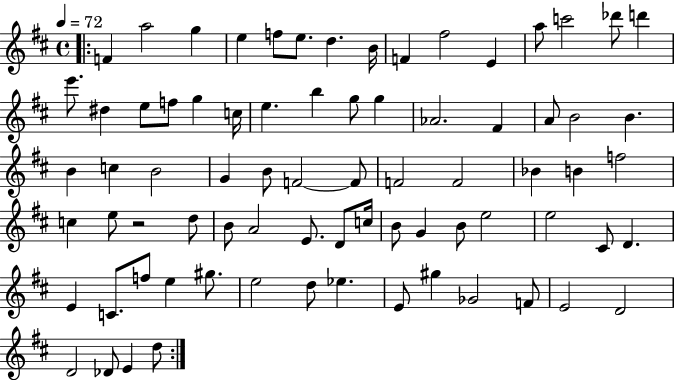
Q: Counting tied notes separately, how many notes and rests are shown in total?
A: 76